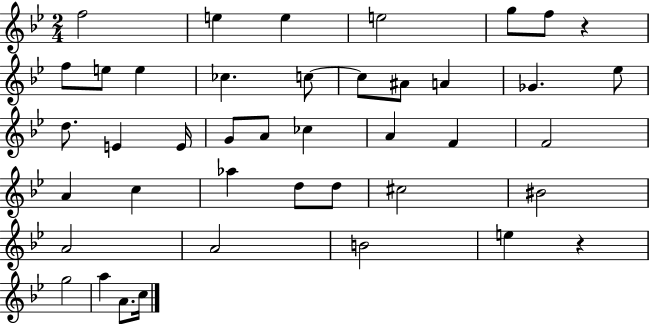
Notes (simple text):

F5/h E5/q E5/q E5/h G5/e F5/e R/q F5/e E5/e E5/q Cb5/q. C5/e C5/e A#4/e A4/q Gb4/q. Eb5/e D5/e. E4/q E4/s G4/e A4/e Cb5/q A4/q F4/q F4/h A4/q C5/q Ab5/q D5/e D5/e C#5/h B#4/h A4/h A4/h B4/h E5/q R/q G5/h A5/q A4/e. C5/s